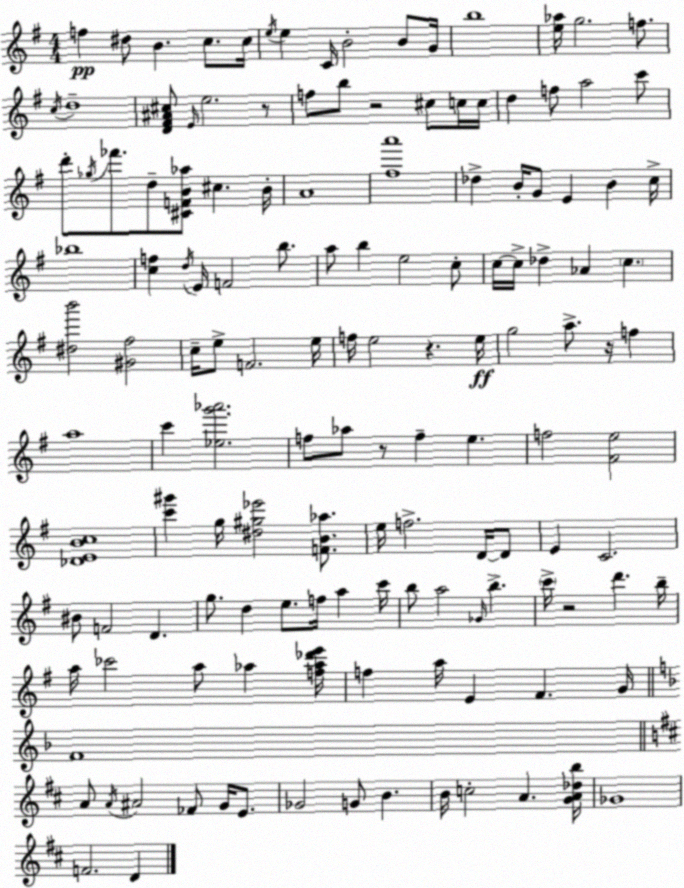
X:1
T:
M:4/4
L:1/8
K:G
!pp!=f2 ^d B3 c3/2 c/2 | {/e/2} e2 C/2 .B4 B G/2 | b8 | [e_a]/2 g6 =f3/2 |
{/c/2} !tenuto!d8 | [DF^A^c] {E/2} e6 z | =f b z4 ^c =c/2 =c/2 | d2 =f a4 c' |
.d' {/_g/2} _f'3/2 !tenuto!d [^C=FB_a] ^c3 .B/2 | A8 | [fa']8 | !accent!_d2 .B/2 G E2 B2 !accent!c/2 |
_b8 | [c=f]2 {/d/2} E/2 =F4 b3/2 | a b2 e4 .c | c/2- !accent!c/2 !accent!_d2 _A2 c3 |
[^db']4 [^Gf]4 | !tenuto!c/2 !accent!e =F6 e/2 | =f/2 e4 z3 !ff!e/2 | g4 !accent!a3/2 z/2 =f2 |
a8 | c'2 [_eg'_a']6 | =f _a z !tenuto!=f2 e3 | =f4 [^Fe]4 |
[_DEBc]8 | [c'^g']2 =g/2 [^d^g_e']4 [=FB_a]3/2 | e/2 !accent!=f6 D/2- D | E2 C6 |
^B =F4 D3 | g3/2 d2 e3/2 =f/2 a2 c'/2 | b a4 {_G/2} !accent!b3 | !accent!c'/2 z4 d'3 !tenuto!b/2 |
a/2 _c'4 a _a2 [=f_a_d'e']/2 | =f2 a/2 E2 ^F3 G/2 ||
K:F
F8 ||
K:D
A {/A/2} ^A4 _F G/2 E3/2 | _G4 =G B3 | B/2 .=c4 A3 [GA_db]/2 | _G8 |
=F6 D2 |]